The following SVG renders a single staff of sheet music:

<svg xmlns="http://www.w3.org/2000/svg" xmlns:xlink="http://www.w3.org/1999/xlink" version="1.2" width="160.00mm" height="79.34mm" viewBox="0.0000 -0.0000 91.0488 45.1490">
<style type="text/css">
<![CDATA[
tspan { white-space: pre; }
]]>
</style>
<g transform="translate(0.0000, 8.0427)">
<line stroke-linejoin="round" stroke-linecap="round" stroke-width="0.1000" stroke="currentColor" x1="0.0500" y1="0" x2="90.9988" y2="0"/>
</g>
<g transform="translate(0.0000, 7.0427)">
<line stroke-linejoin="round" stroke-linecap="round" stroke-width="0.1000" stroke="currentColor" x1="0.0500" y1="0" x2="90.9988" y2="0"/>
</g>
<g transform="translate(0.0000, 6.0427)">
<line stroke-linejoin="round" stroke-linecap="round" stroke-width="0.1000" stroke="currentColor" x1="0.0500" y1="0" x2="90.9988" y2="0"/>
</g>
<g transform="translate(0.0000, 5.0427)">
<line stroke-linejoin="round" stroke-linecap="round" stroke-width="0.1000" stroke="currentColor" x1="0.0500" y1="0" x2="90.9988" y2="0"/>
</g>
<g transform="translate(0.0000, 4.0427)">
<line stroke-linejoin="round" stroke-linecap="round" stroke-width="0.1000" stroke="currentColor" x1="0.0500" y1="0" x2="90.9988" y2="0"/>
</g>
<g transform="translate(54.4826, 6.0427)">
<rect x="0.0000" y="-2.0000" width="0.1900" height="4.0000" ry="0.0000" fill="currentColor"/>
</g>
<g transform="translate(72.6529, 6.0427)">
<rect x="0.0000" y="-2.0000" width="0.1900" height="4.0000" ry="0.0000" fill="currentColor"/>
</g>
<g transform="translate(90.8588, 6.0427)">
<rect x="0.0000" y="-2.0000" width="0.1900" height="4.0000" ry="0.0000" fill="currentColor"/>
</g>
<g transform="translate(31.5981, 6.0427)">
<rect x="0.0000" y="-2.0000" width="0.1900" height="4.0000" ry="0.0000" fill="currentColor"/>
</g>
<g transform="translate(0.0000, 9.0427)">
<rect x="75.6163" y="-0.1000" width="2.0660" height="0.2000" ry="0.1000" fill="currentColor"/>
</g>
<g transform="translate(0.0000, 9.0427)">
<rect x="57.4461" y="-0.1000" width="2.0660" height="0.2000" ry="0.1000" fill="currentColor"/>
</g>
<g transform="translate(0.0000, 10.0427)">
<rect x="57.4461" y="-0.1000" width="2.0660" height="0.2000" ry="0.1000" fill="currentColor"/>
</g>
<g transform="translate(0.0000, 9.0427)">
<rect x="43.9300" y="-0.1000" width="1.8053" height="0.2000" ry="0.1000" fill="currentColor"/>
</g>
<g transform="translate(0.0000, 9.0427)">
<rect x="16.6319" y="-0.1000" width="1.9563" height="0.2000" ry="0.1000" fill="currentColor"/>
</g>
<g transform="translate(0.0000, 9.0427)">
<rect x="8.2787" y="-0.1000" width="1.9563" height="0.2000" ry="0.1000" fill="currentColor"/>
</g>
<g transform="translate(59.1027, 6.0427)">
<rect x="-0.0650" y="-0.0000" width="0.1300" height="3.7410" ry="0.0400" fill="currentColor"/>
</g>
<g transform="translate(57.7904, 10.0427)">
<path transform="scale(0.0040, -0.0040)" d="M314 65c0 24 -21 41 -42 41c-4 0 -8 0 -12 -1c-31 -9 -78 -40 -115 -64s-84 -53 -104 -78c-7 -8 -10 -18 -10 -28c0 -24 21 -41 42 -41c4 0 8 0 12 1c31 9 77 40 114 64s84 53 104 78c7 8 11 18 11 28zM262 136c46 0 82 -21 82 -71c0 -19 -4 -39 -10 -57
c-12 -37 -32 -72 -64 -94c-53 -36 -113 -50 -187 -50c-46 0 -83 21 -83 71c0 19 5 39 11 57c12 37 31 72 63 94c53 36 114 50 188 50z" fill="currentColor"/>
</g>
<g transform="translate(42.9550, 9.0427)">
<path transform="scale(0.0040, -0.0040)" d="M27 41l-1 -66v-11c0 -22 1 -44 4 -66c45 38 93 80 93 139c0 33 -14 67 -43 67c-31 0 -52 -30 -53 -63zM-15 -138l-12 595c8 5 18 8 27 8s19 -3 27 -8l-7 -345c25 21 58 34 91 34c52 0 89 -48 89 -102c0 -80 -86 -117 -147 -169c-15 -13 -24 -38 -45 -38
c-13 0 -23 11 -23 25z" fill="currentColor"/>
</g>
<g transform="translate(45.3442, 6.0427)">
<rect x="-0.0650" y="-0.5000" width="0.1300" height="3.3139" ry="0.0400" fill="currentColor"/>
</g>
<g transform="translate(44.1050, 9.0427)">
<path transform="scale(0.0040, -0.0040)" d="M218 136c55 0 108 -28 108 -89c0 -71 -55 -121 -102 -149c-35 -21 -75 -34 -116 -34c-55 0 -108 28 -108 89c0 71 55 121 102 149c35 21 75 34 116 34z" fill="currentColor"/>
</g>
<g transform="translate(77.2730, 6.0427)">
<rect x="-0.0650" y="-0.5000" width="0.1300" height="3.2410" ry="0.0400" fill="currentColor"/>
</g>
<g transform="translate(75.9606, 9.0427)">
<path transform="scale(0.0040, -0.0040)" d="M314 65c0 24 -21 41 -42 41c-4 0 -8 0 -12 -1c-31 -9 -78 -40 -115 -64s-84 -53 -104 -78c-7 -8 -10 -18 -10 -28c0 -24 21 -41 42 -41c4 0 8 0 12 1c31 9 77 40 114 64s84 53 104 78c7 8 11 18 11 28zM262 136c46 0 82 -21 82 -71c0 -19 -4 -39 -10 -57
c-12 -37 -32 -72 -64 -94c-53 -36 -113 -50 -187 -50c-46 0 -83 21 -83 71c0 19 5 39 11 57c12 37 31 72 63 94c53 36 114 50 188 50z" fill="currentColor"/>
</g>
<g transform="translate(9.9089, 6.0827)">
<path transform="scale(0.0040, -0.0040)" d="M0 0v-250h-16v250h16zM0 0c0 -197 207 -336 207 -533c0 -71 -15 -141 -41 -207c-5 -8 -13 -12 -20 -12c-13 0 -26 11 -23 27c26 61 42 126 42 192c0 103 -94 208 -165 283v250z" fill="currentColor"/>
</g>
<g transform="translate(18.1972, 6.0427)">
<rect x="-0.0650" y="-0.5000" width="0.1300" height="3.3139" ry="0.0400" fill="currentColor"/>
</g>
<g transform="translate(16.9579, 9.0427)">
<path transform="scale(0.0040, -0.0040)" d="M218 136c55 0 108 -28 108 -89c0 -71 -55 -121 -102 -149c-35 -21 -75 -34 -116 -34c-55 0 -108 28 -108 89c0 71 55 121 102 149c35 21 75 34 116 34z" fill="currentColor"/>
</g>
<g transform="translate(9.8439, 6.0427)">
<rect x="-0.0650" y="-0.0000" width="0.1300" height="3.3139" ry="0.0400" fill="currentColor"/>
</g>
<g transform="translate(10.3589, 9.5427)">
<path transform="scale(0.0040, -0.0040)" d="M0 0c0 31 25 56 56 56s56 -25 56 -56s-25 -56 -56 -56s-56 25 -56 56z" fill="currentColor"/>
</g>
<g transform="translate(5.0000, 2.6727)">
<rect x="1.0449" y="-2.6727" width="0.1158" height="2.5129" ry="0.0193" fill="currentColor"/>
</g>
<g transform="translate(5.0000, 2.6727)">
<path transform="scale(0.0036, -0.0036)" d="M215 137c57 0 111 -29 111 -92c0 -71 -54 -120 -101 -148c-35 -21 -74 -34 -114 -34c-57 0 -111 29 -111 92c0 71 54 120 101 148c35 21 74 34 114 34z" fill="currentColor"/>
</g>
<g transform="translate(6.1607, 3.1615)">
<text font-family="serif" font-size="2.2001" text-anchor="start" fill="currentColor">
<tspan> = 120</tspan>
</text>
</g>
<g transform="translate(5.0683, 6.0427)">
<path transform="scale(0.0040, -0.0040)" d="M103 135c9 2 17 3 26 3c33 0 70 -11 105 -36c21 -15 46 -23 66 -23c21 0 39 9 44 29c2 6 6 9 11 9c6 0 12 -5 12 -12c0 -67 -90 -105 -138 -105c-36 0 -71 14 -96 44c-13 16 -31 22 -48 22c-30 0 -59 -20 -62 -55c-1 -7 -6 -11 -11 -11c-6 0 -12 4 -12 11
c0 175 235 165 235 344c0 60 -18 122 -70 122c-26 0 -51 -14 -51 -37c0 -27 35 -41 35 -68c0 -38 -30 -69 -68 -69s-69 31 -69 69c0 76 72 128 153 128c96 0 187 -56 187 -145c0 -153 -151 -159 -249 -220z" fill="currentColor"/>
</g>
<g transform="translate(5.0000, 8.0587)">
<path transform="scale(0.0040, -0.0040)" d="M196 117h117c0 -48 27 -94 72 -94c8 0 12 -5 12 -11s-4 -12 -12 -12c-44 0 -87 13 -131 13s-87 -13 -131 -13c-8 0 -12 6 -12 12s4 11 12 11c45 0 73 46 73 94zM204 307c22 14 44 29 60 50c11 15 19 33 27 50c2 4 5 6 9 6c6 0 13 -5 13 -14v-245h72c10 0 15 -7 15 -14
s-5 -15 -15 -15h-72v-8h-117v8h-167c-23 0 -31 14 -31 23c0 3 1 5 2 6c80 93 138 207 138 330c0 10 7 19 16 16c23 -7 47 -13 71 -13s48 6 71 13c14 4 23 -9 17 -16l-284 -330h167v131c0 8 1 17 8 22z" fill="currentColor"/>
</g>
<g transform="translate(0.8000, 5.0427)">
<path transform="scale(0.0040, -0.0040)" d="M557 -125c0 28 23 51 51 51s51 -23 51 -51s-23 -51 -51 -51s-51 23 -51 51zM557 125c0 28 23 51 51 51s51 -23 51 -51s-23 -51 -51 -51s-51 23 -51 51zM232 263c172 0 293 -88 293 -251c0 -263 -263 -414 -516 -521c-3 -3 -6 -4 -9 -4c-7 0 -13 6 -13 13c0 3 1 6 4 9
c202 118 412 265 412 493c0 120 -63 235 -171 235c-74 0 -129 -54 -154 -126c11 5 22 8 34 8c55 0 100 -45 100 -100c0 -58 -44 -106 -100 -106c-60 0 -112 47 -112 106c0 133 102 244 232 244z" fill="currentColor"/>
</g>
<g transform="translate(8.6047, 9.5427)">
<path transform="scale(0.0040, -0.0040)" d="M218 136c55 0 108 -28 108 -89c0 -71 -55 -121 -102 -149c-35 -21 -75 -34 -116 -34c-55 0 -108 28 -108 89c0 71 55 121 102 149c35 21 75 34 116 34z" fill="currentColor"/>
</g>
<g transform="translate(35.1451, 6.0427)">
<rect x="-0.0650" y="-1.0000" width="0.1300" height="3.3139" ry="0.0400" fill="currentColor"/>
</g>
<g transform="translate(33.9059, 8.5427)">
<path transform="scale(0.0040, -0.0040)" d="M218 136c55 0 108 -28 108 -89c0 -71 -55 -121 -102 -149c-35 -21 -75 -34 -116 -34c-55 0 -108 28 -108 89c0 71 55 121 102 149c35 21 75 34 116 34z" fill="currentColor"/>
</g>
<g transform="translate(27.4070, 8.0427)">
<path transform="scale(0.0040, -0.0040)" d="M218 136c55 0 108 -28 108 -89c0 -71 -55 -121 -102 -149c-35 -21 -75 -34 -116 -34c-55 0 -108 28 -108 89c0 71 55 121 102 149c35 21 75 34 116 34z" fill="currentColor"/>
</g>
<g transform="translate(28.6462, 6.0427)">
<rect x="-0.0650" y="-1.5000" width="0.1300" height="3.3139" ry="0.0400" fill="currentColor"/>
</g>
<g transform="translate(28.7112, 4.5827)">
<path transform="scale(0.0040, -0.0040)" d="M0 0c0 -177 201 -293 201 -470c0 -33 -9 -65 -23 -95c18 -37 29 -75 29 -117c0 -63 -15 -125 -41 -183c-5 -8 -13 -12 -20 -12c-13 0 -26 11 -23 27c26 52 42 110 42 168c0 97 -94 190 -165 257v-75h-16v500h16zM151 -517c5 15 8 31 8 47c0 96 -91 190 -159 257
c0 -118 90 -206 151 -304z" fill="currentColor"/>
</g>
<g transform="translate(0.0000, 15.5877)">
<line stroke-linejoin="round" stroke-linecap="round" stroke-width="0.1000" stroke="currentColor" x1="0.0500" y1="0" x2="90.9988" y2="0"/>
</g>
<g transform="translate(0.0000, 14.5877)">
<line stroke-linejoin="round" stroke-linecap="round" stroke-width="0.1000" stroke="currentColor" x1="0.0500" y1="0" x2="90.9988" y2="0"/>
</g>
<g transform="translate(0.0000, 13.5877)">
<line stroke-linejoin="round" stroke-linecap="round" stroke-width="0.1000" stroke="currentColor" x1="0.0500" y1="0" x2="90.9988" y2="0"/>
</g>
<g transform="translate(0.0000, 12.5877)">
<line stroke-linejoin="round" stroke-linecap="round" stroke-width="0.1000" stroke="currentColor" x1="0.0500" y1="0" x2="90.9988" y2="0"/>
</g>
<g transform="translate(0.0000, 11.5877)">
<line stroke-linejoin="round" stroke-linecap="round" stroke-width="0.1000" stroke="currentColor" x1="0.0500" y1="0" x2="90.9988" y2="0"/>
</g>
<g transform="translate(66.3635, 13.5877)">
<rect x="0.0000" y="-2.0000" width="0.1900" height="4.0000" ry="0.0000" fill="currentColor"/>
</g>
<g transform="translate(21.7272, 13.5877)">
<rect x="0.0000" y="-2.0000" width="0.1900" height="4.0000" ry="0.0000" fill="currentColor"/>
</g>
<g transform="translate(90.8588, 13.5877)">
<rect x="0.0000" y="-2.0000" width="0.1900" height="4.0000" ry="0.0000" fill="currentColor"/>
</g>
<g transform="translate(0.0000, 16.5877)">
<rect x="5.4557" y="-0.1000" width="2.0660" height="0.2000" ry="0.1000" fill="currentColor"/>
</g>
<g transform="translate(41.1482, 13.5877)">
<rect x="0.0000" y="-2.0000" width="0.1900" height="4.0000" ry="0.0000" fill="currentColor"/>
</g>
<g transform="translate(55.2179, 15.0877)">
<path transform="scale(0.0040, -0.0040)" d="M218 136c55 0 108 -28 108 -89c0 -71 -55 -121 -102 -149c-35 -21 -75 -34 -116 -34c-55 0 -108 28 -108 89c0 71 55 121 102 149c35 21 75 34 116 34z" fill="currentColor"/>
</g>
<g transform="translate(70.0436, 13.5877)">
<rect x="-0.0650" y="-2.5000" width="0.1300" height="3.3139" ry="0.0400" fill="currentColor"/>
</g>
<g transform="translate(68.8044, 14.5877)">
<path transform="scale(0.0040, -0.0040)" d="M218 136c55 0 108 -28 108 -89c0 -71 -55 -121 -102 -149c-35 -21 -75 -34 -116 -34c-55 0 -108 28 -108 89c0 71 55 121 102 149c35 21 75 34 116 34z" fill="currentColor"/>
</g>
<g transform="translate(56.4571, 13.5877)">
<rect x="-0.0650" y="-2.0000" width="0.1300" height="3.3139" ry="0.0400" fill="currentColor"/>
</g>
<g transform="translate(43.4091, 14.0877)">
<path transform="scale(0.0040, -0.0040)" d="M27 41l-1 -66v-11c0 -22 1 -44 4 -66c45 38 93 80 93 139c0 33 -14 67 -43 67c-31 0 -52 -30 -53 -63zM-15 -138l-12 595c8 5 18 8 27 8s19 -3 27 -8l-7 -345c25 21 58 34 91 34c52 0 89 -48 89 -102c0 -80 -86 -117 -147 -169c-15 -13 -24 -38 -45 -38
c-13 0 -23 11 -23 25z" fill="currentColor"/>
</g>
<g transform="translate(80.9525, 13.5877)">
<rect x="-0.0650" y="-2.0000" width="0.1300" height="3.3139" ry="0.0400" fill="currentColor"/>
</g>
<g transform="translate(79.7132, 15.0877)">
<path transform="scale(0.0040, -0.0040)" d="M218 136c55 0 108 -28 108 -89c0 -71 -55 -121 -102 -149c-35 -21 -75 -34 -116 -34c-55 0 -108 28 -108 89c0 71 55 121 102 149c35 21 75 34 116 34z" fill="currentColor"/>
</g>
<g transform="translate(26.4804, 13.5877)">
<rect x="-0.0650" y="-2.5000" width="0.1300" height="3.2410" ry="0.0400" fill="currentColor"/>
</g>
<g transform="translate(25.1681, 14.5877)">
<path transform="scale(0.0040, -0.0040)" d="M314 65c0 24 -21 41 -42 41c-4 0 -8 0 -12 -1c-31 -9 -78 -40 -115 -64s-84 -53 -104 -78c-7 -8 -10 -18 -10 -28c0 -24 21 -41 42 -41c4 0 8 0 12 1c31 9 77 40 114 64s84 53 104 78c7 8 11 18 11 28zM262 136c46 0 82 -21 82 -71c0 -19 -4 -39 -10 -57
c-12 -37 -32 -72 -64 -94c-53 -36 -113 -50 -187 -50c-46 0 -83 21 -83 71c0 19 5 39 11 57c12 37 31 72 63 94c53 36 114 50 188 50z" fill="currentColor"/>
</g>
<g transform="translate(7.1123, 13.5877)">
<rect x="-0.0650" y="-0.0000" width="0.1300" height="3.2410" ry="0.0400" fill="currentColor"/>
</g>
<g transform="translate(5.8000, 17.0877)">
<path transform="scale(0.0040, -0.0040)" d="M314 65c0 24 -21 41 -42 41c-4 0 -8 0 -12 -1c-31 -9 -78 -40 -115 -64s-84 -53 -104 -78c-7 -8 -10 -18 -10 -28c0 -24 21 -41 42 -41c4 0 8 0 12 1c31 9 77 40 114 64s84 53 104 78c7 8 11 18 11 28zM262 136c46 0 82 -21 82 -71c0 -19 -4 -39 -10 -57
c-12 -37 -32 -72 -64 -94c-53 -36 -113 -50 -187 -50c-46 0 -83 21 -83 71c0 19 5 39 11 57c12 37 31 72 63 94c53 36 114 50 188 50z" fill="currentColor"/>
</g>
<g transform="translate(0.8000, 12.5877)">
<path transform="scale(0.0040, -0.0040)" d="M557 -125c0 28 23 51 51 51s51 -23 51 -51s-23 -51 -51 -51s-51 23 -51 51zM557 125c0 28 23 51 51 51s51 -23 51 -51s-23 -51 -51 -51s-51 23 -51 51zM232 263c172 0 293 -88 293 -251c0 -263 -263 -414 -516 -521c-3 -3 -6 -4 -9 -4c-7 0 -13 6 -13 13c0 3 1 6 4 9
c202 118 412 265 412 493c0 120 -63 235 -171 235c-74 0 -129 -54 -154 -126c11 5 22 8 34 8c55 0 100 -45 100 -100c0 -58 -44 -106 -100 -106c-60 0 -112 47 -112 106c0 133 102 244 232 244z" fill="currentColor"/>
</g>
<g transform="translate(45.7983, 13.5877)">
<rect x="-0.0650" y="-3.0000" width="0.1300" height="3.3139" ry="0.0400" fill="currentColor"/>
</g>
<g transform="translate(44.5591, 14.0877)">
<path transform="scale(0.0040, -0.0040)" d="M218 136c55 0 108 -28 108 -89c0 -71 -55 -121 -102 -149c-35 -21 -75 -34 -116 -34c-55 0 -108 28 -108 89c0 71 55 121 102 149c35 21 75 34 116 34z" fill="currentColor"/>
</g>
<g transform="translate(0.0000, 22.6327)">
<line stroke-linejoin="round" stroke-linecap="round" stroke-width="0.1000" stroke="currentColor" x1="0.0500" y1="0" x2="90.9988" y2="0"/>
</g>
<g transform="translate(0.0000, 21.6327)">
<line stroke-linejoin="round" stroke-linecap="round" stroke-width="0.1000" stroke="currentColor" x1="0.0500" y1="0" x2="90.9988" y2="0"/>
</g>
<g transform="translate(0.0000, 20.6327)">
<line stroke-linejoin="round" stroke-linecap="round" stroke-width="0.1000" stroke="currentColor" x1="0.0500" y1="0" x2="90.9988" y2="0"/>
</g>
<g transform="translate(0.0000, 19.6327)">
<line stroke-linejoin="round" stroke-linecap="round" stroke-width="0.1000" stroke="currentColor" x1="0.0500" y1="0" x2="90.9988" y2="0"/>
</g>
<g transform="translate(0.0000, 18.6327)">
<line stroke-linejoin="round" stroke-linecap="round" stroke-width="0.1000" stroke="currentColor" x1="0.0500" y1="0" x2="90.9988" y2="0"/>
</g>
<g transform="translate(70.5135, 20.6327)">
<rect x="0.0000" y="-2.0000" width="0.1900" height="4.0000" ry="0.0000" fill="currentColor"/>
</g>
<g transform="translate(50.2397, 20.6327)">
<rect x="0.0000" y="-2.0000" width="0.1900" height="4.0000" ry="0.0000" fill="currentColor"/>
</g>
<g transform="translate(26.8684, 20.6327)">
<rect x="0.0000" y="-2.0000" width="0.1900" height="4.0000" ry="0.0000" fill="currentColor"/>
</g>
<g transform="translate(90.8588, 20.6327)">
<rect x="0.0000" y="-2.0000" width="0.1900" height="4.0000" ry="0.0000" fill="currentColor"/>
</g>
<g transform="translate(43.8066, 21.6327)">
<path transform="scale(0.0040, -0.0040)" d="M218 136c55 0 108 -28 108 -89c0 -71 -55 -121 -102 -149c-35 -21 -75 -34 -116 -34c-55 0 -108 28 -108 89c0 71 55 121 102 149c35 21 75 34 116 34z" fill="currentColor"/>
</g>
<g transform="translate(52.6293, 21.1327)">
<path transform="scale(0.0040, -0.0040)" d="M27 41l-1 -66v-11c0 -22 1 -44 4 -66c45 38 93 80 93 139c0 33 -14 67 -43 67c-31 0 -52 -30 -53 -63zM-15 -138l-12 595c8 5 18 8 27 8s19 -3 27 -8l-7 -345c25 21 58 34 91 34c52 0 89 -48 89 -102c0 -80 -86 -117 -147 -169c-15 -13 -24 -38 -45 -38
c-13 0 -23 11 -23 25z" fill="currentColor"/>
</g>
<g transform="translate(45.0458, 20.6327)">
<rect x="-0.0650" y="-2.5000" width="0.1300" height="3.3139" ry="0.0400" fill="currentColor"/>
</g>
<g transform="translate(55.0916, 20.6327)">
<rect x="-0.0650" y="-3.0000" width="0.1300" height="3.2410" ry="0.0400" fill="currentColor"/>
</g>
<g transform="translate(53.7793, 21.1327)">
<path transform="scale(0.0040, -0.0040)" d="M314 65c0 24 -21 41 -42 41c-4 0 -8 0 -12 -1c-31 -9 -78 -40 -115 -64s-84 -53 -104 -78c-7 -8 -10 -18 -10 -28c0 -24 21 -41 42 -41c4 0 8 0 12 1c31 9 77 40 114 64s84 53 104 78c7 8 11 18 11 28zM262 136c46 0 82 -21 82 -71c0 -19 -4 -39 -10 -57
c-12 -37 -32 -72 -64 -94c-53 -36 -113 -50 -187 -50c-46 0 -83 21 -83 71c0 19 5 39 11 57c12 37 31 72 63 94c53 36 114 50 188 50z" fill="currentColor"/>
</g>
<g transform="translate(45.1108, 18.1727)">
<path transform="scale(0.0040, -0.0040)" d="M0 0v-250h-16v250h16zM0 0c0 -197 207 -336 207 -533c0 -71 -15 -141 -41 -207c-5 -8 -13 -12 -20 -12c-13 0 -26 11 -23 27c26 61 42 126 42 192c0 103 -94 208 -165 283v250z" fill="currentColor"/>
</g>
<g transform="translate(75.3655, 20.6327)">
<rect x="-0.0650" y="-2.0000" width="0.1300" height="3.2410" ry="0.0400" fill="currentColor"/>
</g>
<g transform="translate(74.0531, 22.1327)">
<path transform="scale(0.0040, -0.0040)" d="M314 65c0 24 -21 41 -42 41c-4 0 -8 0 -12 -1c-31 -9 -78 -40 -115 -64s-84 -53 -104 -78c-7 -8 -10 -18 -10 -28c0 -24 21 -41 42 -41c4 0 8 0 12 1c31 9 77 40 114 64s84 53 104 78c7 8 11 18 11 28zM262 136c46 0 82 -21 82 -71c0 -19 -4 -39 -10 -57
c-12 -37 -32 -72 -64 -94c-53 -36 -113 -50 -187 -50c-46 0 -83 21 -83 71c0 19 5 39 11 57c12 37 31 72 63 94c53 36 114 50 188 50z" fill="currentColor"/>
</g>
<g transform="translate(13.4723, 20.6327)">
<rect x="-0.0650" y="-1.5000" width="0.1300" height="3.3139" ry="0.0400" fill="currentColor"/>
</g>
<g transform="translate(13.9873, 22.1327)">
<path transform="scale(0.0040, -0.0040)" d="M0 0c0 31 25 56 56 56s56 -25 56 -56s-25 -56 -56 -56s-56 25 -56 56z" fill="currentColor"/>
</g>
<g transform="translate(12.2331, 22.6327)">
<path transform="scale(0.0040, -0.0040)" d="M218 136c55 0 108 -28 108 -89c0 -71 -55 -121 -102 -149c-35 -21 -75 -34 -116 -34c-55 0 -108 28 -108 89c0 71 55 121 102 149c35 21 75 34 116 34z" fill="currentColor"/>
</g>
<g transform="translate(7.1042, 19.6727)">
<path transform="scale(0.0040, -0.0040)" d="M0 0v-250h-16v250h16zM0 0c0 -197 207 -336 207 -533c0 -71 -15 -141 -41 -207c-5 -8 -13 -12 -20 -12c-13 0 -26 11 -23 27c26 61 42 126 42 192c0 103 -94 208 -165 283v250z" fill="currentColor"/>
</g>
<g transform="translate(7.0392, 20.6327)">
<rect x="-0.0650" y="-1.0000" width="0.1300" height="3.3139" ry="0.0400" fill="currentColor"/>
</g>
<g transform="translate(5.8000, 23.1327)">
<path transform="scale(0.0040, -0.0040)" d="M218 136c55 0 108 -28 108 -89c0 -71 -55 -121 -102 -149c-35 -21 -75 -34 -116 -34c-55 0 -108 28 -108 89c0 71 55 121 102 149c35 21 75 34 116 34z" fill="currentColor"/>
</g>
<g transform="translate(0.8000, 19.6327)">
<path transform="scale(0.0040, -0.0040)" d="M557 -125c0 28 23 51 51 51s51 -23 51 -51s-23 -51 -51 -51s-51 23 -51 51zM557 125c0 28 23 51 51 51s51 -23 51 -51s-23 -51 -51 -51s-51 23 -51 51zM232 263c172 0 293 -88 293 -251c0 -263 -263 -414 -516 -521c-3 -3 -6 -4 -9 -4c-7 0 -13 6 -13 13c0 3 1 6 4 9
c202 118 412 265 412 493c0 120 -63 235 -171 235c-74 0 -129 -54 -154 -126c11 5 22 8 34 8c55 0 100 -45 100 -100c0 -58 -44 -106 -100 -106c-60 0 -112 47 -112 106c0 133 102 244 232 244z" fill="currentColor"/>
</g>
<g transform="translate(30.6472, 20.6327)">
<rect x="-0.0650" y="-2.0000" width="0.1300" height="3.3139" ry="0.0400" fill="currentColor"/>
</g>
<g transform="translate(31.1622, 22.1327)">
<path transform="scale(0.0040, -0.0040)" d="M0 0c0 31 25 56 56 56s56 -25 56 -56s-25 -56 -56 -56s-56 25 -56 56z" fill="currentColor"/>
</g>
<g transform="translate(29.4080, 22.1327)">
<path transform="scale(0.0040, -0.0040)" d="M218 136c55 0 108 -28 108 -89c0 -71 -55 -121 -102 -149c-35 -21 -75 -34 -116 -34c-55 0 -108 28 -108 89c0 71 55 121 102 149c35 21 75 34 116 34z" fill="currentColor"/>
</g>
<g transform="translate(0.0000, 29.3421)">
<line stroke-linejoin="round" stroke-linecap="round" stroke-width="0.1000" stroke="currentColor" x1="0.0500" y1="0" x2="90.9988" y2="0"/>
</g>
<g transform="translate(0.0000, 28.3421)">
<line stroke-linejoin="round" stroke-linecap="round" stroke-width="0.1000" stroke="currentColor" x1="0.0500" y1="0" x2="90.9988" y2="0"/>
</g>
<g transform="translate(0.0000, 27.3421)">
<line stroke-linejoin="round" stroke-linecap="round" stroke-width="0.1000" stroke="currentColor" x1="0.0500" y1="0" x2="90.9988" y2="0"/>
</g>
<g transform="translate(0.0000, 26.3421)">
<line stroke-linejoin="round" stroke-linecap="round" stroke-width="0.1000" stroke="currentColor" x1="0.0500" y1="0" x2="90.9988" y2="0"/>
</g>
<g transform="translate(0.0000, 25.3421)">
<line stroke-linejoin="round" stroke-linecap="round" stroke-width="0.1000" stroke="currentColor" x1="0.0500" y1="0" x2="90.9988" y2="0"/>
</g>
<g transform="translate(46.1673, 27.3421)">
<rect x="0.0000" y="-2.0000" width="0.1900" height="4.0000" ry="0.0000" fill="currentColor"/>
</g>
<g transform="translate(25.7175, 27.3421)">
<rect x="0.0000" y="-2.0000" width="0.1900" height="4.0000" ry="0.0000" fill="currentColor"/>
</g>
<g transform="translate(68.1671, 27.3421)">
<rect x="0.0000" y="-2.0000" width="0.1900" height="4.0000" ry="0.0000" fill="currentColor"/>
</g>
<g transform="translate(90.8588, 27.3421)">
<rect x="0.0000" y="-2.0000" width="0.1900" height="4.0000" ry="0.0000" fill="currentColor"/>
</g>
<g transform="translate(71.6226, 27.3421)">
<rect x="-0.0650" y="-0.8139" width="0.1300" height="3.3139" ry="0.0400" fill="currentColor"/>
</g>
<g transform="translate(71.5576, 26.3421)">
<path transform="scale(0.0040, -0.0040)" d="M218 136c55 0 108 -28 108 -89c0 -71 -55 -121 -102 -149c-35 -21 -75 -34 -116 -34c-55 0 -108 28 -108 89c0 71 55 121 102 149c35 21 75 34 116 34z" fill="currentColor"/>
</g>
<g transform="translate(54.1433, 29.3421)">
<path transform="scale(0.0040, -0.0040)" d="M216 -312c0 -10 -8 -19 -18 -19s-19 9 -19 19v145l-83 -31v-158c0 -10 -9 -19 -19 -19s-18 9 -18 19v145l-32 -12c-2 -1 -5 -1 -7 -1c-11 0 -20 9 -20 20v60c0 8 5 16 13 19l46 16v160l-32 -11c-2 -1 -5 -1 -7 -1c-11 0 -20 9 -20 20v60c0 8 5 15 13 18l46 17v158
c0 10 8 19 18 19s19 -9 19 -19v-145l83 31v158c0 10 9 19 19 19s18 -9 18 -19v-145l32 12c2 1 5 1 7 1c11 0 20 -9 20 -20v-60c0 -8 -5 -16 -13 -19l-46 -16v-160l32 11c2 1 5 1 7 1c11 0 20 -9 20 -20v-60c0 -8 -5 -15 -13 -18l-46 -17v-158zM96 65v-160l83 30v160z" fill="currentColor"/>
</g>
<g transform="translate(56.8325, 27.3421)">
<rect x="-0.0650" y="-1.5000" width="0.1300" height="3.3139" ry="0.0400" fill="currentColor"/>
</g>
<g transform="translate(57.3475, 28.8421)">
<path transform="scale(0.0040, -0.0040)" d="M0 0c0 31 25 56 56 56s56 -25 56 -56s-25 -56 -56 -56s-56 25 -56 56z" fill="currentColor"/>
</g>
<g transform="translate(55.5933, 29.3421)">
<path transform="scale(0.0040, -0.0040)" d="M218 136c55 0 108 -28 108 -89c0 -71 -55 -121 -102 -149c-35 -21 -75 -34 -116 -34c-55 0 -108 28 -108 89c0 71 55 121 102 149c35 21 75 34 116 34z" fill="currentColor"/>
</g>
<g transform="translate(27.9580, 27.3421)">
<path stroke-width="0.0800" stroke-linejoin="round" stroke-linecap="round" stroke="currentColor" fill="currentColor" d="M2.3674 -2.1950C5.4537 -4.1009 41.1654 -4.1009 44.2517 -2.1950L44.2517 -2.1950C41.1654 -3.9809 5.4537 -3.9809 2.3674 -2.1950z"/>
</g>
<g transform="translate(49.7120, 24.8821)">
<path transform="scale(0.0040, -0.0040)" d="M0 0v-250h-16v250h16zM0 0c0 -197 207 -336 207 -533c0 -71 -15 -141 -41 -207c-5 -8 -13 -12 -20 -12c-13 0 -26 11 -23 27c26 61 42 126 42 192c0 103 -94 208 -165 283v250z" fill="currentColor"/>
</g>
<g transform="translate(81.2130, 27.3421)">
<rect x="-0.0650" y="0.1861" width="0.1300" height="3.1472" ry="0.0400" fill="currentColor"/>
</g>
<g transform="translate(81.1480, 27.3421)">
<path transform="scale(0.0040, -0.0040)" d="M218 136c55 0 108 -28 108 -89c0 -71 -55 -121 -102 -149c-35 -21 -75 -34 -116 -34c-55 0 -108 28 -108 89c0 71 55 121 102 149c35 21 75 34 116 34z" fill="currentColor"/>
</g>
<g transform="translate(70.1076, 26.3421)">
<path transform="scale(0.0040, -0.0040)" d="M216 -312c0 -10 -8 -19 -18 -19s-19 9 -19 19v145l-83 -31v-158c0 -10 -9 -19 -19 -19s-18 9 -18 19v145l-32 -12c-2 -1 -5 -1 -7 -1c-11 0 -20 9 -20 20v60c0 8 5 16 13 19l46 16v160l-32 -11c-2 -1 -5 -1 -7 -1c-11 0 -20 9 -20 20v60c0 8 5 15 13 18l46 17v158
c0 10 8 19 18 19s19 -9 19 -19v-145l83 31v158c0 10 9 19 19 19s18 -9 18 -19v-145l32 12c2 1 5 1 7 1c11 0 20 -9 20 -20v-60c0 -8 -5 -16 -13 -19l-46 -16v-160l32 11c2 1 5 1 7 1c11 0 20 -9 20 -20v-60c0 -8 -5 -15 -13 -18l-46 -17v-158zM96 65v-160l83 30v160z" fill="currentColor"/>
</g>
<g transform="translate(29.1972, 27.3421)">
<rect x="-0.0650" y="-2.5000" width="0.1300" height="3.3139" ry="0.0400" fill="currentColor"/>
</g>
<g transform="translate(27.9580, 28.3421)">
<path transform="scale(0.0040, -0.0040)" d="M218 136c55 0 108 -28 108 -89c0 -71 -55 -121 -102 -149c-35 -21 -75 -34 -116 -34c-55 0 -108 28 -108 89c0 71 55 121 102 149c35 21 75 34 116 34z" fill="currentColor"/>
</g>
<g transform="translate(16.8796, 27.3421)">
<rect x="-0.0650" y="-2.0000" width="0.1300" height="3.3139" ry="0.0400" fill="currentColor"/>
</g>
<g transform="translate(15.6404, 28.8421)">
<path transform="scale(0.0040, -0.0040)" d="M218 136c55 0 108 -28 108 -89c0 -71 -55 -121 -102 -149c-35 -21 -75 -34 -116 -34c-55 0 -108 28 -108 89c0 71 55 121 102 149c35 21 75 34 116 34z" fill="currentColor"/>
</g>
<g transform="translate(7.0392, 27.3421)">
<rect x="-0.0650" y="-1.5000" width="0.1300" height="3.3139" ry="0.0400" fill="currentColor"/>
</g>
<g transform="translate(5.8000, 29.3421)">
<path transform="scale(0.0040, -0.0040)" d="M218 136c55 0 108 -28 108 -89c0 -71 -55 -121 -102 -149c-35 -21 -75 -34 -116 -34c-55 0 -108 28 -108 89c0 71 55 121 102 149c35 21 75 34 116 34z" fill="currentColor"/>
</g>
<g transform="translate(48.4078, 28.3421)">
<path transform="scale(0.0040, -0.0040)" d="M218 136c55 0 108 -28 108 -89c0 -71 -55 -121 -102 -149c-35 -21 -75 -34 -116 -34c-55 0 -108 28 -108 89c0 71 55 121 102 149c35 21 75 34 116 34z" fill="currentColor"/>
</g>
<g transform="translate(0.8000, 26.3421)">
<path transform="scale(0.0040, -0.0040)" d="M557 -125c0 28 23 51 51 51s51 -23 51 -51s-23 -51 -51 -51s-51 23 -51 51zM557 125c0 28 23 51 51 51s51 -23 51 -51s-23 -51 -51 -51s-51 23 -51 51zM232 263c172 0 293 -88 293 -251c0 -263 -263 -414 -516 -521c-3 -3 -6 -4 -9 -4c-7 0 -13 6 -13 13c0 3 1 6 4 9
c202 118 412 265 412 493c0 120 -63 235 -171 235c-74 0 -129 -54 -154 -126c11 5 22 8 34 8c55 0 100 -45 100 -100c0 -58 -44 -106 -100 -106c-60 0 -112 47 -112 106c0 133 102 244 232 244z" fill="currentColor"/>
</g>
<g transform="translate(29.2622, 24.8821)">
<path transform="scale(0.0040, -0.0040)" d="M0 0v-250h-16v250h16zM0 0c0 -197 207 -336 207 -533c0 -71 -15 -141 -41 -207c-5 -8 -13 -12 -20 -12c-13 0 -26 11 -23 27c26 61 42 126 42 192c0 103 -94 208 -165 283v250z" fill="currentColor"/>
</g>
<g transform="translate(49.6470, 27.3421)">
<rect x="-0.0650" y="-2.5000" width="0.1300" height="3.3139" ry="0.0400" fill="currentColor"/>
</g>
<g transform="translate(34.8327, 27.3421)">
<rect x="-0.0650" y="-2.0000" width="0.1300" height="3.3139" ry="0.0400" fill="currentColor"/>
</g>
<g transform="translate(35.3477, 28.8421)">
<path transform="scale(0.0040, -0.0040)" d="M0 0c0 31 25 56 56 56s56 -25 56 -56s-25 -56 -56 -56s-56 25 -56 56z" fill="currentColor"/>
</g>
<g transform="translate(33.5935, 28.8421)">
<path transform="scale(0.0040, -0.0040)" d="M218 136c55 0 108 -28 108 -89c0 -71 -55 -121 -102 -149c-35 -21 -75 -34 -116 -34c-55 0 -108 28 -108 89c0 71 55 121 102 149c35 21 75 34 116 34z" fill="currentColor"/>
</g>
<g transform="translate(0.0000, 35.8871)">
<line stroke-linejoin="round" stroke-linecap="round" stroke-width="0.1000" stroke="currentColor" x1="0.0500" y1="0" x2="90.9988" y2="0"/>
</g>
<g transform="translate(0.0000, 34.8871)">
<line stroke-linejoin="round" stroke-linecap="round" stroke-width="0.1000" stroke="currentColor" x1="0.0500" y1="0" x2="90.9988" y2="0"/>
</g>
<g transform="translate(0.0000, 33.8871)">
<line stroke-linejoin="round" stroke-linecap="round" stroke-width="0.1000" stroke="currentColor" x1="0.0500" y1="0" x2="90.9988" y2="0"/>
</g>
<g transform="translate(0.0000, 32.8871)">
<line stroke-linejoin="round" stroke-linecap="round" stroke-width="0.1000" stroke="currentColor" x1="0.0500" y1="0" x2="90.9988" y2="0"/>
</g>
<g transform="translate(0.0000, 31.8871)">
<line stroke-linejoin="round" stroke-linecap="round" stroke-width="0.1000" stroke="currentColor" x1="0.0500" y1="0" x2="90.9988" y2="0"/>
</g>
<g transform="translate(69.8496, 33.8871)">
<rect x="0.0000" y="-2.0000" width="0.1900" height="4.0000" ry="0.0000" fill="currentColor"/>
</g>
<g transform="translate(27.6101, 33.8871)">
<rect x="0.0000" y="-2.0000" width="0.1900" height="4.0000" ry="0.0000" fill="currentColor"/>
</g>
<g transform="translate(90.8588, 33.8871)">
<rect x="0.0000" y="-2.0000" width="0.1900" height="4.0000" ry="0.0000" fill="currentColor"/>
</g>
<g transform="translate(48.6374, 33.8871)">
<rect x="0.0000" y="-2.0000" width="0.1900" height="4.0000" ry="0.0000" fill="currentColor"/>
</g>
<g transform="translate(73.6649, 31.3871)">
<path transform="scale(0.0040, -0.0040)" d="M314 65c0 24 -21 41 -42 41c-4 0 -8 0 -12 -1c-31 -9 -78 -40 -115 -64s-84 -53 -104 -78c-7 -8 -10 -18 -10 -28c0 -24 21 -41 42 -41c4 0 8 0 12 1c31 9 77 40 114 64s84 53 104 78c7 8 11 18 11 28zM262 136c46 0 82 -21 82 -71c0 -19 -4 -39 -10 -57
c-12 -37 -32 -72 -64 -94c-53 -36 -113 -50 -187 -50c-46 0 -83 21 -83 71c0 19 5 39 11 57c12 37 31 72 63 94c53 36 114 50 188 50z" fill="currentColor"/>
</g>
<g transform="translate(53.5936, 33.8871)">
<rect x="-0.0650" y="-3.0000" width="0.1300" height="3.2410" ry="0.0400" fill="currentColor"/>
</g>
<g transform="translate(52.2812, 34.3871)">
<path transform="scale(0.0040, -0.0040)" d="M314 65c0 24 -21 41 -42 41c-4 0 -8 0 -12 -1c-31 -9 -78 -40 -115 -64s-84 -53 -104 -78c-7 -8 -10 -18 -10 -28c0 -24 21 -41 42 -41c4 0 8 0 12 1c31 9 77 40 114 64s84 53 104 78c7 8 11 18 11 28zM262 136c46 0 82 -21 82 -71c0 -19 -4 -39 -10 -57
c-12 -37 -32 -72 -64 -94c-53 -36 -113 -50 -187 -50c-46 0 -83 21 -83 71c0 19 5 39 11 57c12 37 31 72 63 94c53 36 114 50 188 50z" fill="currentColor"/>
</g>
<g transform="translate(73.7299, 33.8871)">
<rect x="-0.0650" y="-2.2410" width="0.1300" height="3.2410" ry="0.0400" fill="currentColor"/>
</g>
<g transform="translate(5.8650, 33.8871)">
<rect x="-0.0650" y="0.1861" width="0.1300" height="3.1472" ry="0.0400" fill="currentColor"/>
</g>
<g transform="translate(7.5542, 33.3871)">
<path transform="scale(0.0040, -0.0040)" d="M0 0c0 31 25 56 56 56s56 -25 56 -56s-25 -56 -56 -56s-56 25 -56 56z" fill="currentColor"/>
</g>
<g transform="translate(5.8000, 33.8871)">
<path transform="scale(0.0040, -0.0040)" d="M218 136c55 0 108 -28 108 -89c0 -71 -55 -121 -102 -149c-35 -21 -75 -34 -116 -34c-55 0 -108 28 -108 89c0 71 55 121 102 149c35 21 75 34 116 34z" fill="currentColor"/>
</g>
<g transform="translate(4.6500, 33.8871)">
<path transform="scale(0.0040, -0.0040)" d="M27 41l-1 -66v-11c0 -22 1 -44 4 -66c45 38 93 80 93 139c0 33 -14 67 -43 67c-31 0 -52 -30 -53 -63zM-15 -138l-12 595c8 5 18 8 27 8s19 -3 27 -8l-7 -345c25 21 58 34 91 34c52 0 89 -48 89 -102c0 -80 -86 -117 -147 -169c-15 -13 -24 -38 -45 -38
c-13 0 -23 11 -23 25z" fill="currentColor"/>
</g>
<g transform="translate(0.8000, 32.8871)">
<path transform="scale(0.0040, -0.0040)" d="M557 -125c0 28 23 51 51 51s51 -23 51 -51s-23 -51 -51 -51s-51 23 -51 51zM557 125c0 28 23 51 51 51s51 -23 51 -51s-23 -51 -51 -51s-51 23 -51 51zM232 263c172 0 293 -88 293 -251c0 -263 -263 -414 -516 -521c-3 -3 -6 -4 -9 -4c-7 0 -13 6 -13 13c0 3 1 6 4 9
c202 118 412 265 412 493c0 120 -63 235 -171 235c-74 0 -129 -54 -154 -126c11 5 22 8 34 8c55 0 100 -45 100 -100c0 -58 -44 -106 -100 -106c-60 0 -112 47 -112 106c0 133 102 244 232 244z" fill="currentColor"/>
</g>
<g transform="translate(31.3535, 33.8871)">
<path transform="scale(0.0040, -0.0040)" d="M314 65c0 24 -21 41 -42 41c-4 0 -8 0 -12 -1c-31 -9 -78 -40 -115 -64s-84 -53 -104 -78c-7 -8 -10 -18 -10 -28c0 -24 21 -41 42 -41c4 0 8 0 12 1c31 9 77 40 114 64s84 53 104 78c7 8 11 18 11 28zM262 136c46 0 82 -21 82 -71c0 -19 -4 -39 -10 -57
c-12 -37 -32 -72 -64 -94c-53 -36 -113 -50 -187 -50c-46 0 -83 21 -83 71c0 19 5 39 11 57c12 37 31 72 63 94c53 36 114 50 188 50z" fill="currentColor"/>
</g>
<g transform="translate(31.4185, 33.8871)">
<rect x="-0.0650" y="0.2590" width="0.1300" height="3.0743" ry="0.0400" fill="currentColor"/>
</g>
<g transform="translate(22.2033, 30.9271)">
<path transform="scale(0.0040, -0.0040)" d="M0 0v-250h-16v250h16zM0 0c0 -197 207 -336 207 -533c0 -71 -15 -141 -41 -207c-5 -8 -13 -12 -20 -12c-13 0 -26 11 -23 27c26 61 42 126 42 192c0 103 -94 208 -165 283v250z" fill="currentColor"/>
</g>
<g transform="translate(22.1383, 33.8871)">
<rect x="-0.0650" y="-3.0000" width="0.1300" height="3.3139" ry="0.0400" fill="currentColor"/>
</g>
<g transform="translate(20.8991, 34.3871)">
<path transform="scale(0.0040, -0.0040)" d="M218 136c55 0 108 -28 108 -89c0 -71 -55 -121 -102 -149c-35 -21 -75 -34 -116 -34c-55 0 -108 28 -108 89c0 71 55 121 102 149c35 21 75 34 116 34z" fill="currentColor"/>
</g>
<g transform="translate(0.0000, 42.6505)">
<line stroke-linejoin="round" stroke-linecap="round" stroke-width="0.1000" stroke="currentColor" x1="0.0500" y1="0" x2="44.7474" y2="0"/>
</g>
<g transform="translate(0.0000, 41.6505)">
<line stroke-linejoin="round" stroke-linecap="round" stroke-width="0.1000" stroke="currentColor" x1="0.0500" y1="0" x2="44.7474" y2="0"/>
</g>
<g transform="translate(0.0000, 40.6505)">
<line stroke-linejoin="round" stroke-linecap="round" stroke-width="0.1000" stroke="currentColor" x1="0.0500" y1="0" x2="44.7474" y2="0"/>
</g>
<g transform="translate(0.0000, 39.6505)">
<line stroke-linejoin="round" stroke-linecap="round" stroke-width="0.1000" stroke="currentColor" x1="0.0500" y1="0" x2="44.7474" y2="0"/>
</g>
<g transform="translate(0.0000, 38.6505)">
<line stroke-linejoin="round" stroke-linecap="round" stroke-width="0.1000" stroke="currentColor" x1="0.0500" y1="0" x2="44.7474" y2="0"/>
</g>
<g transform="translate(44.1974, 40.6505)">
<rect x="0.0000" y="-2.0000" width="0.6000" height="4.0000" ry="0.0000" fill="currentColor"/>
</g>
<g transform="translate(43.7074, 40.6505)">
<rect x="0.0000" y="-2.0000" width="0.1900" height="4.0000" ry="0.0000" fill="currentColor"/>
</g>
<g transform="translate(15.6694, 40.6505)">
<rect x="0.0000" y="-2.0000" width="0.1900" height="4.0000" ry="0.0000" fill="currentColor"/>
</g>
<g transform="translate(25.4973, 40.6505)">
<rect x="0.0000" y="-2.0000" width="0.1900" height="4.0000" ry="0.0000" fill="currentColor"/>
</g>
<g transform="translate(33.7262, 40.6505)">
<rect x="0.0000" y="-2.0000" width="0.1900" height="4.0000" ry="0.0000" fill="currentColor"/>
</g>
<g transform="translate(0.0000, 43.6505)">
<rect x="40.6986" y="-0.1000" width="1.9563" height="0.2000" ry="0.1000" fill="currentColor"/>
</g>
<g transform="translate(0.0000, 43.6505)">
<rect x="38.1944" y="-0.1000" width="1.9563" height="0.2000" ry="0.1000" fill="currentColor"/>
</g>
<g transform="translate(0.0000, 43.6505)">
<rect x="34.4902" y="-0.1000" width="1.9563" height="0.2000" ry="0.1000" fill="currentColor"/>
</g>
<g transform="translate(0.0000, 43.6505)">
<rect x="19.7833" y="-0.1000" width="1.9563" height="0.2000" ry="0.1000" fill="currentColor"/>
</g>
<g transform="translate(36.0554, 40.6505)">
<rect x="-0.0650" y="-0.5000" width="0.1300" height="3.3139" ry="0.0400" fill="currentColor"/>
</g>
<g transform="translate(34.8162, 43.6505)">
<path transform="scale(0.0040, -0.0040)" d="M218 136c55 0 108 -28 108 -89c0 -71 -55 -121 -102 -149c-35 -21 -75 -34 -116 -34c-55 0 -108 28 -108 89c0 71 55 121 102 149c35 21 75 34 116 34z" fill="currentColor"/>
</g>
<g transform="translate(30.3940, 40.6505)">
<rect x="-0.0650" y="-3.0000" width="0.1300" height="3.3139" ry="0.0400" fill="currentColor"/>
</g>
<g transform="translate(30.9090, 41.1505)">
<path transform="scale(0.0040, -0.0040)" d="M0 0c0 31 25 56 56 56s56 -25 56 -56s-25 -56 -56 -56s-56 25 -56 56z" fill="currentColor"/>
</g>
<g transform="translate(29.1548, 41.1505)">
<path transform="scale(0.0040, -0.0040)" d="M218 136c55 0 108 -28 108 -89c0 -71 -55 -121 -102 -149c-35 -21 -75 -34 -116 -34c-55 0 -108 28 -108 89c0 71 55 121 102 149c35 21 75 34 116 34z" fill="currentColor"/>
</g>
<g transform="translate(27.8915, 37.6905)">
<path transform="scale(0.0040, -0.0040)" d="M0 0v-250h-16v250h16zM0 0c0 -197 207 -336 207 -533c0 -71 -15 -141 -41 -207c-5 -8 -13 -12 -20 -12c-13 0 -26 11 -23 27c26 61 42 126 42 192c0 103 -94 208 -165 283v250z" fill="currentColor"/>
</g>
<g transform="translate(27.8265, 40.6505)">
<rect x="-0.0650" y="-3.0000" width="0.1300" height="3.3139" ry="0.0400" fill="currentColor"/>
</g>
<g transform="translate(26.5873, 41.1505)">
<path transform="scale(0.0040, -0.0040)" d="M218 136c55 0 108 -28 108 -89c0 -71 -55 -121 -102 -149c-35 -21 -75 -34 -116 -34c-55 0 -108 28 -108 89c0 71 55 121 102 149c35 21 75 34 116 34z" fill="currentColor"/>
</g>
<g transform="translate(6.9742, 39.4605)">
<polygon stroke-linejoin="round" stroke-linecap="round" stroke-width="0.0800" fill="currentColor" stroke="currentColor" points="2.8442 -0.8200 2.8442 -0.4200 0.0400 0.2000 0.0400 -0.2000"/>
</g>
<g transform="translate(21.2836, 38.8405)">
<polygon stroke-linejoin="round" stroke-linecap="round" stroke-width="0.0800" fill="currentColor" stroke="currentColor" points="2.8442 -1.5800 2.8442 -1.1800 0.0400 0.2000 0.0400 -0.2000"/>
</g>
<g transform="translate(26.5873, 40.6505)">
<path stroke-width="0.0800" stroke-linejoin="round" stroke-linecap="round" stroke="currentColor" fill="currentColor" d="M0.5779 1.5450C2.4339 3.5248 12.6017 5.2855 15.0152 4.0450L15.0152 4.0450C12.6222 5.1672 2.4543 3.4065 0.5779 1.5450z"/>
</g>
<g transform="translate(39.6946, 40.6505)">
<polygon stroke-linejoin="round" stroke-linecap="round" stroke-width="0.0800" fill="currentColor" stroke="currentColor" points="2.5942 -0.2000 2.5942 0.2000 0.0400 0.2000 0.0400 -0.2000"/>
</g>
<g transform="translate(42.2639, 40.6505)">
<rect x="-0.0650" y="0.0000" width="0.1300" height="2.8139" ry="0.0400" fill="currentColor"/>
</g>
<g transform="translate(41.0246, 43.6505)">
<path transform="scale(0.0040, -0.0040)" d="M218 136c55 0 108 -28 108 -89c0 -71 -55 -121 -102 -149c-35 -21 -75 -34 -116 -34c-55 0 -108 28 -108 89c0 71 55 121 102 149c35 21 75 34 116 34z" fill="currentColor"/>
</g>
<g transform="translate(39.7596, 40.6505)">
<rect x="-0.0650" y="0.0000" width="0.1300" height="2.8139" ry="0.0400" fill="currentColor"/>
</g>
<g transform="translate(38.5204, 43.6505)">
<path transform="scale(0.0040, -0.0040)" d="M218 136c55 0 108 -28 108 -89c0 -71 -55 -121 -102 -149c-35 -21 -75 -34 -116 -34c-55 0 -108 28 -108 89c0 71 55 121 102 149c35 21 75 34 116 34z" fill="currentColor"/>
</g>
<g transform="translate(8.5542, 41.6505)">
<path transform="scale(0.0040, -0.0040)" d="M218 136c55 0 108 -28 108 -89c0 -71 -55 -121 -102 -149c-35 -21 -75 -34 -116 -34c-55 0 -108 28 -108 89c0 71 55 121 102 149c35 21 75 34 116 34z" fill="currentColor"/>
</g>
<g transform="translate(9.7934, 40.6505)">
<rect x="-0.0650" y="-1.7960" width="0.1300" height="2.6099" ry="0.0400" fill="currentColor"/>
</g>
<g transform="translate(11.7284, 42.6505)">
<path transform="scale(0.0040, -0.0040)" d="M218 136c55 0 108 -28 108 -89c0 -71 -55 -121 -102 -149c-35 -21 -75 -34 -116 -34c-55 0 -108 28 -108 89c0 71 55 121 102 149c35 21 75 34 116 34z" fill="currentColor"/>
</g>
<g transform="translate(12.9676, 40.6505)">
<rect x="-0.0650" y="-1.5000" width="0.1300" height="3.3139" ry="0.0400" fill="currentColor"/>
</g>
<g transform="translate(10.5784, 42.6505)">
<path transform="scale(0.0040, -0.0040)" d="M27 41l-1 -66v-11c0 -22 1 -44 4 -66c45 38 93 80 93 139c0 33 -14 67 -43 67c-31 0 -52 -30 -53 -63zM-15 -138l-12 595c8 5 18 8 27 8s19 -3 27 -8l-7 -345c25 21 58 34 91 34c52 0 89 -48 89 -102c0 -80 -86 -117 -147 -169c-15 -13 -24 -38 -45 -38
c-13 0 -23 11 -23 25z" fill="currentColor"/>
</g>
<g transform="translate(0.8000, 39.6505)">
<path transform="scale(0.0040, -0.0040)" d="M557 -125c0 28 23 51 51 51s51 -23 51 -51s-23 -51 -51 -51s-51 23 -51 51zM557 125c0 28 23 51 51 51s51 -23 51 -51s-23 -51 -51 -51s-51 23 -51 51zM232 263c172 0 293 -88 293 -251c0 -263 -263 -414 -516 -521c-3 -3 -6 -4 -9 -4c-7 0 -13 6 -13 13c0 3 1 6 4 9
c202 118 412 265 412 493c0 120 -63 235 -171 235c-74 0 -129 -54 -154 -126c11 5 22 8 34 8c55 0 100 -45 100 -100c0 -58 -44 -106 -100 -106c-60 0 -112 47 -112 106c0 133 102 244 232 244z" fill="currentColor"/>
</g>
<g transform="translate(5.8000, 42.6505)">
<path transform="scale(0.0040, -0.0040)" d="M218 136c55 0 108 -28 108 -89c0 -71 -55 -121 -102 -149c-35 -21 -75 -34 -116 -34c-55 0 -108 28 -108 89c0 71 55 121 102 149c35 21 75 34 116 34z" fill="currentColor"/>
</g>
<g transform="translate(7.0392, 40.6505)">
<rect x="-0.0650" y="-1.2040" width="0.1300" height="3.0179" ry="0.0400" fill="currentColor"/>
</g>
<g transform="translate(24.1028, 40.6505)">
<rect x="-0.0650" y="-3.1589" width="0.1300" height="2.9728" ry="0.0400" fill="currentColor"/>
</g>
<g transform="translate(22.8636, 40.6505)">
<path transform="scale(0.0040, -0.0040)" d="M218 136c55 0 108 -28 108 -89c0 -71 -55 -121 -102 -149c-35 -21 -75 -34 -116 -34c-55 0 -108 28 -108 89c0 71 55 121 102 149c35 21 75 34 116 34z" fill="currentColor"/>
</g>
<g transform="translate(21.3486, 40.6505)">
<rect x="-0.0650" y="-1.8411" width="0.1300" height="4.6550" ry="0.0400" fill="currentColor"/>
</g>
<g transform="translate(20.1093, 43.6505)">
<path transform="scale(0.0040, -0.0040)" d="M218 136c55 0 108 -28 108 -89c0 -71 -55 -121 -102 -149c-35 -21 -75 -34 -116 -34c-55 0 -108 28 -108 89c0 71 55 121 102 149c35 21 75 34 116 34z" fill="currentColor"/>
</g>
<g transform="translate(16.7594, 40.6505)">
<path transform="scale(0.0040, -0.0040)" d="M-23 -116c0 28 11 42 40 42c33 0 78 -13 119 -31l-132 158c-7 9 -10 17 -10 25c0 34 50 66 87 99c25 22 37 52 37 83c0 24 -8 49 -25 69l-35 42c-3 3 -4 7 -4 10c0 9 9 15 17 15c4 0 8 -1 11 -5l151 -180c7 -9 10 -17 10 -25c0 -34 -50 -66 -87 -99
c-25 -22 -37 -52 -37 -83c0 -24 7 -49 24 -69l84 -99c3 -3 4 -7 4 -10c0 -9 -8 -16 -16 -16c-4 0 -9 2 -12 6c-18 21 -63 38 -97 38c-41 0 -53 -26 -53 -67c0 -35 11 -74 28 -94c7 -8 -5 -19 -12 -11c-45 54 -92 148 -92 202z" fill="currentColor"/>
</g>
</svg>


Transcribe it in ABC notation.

X:1
T:
M:2/4
L:1/8
Q:1/4=120
K:C clef=bass
D,,3/2 E,,2 G,,/2 | F,,2 _E,,2 | C,,4 | E,,4 |
D,,4 | B,,4 | _C,2 A,,2 | B,,2 A,,2 |
F,, G,,3 | A,,3 B,, | _C,4 | A,,4 |
G,,2 A,,2 | (B,, A,,3 | B,, ^G,,3 | ^F,2) D,2 |
_D,3 C, | D,4 | C,4 | B,4 |
G,, B,, _G,,2 | z2 E,, D, | (C, C,3 | E,,2 E,, E,,) |]